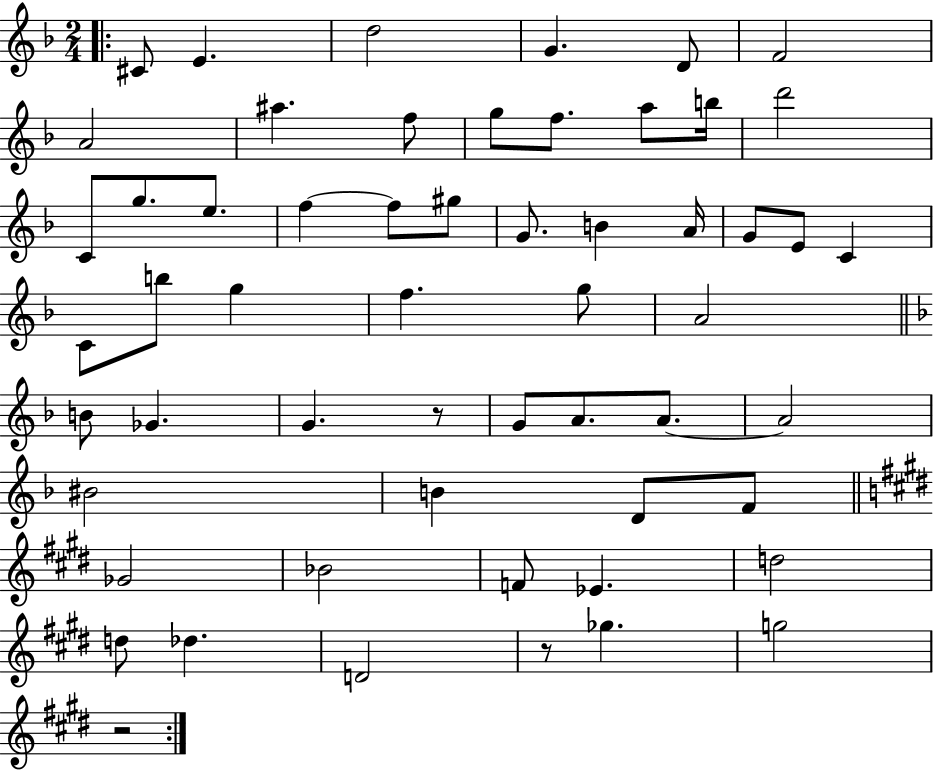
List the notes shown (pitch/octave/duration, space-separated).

C#4/e E4/q. D5/h G4/q. D4/e F4/h A4/h A#5/q. F5/e G5/e F5/e. A5/e B5/s D6/h C4/e G5/e. E5/e. F5/q F5/e G#5/e G4/e. B4/q A4/s G4/e E4/e C4/q C4/e B5/e G5/q F5/q. G5/e A4/h B4/e Gb4/q. G4/q. R/e G4/e A4/e. A4/e. A4/h B#4/h B4/q D4/e F4/e Gb4/h Bb4/h F4/e Eb4/q. D5/h D5/e Db5/q. D4/h R/e Gb5/q. G5/h R/h